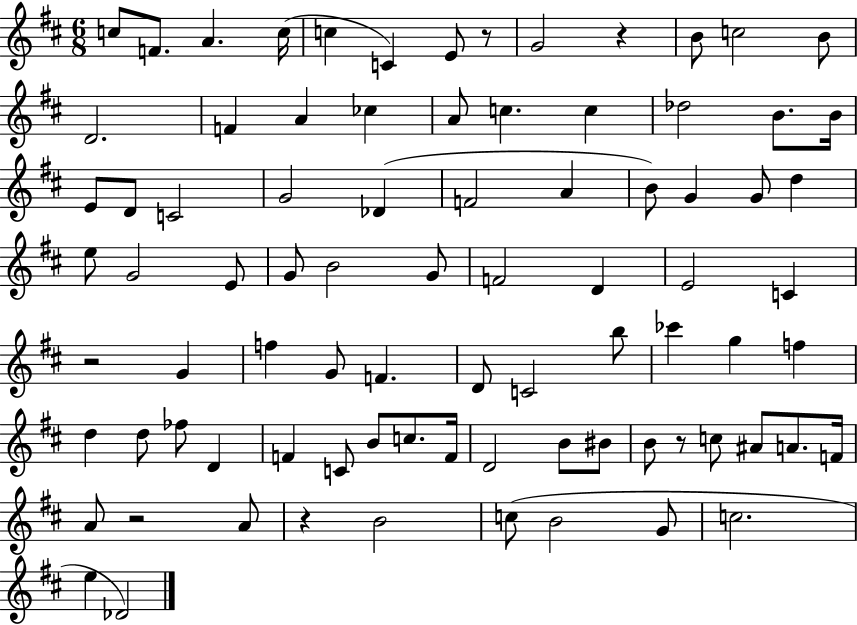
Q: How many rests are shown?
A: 6